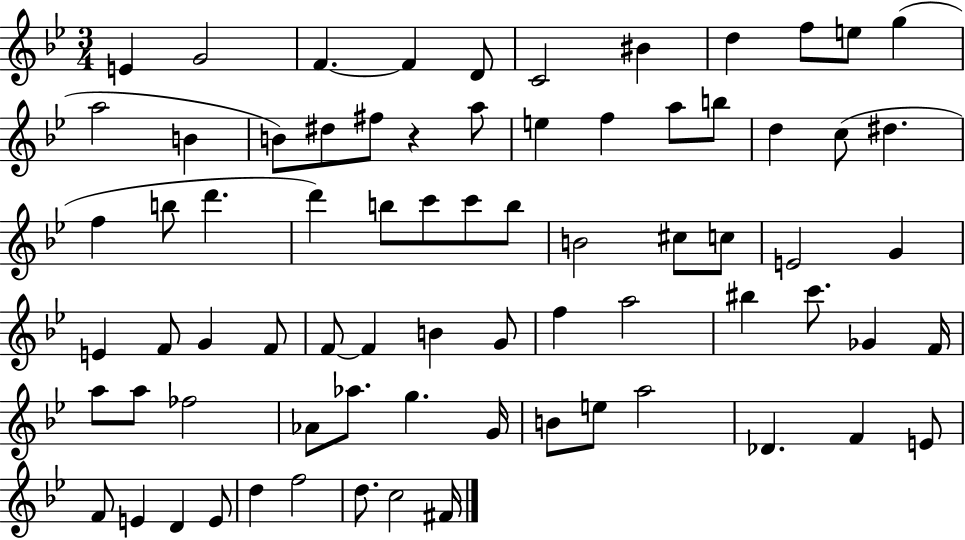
E4/q G4/h F4/q. F4/q D4/e C4/h B#4/q D5/q F5/e E5/e G5/q A5/h B4/q B4/e D#5/e F#5/e R/q A5/e E5/q F5/q A5/e B5/e D5/q C5/e D#5/q. F5/q B5/e D6/q. D6/q B5/e C6/e C6/e B5/e B4/h C#5/e C5/e E4/h G4/q E4/q F4/e G4/q F4/e F4/e F4/q B4/q G4/e F5/q A5/h B#5/q C6/e. Gb4/q F4/s A5/e A5/e Fb5/h Ab4/e Ab5/e. G5/q. G4/s B4/e E5/e A5/h Db4/q. F4/q E4/e F4/e E4/q D4/q E4/e D5/q F5/h D5/e. C5/h F#4/s